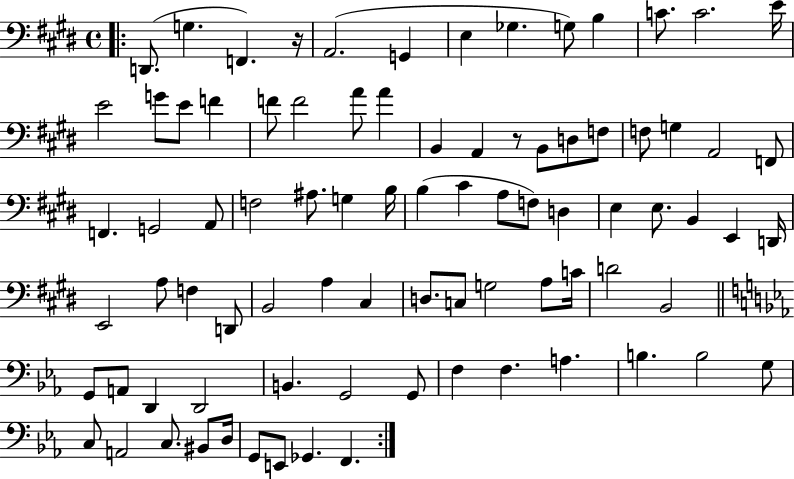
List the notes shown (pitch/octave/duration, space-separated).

D2/e. G3/q. F2/q. R/s A2/h. G2/q E3/q Gb3/q. G3/e B3/q C4/e. C4/h. E4/s E4/h G4/e E4/e F4/q F4/e F4/h A4/e A4/q B2/q A2/q R/e B2/e D3/e F3/e F3/e G3/q A2/h F2/e F2/q. G2/h A2/e F3/h A#3/e. G3/q B3/s B3/q C#4/q A3/e F3/e D3/q E3/q E3/e. B2/q E2/q D2/s E2/h A3/e F3/q D2/e B2/h A3/q C#3/q D3/e. C3/e G3/h A3/e C4/s D4/h B2/h G2/e A2/e D2/q D2/h B2/q. G2/h G2/e F3/q F3/q. A3/q. B3/q. B3/h G3/e C3/e A2/h C3/e. B#2/e D3/s G2/e E2/e Gb2/q. F2/q.